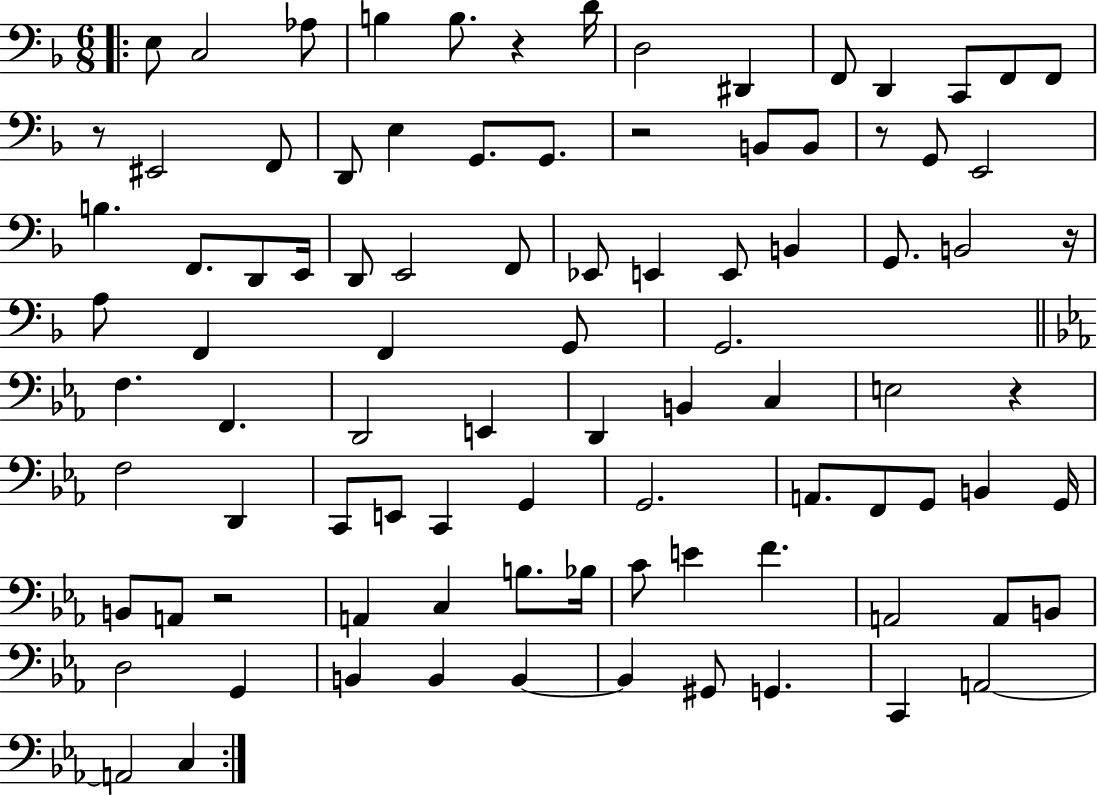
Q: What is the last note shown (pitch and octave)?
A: C3